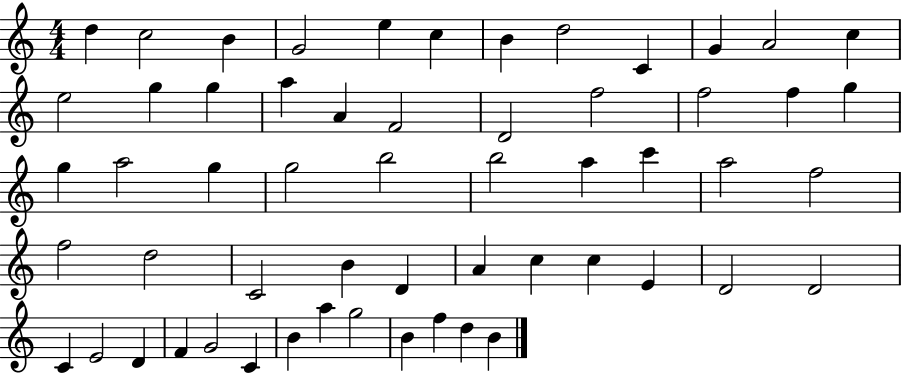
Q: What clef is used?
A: treble